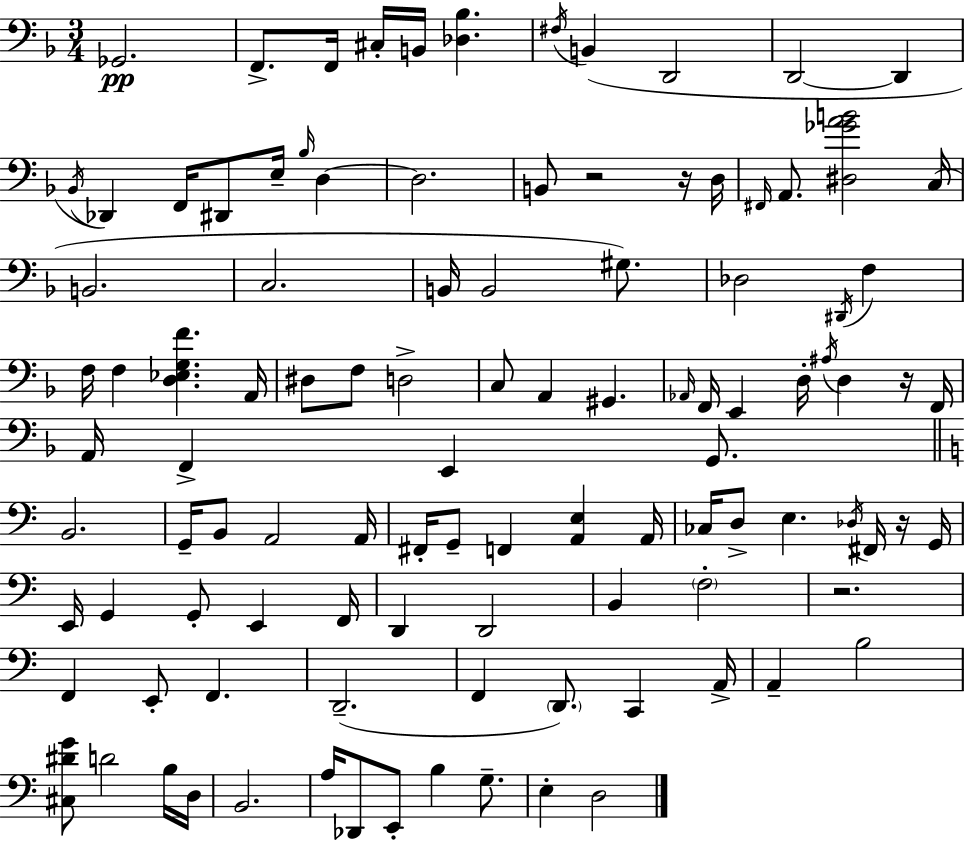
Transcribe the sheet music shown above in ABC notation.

X:1
T:
M:3/4
L:1/8
K:Dm clef=bass
!pp!_G,,6 | !accent!F,,3/2 F,,/2 .^C,/2 =B,,/2 [_D,_B,]3 | {/^F,/2} (=B,,2 D,,4 | D,,4- D,,2 |
{/B,,/2} _D,,2) F,,/2 ^D,, !tenuto!E,/2 {B,/2} =D,2- | D,6 | =B,, z4 z/2 D,/2 | {^F,,/2} A,,3/2 [^D,_GA=B]4 (C,/2 |
=B,,6 | C,6 | =B,,/2 =B,,4 ^G,3/2) | _D,4 {/^D,,/2} F,2 |
F,/2 F,2 [D,_E,G,F]3 A,,/2 | ^D, F, !accent!=D,4 | C, A,,2 ^G,,3 | {_A,,/2} F,,/2 E,,2 .D,/2 {/^A,/2} D,2 z/2 F,,/2 |
A,,/2 !accent!F,,2 E,,2 G,,3/2 ||
K:Am clef=bass
B,,6 | !tenuto!G,,/2 B,, A,,4 A,,/2 | .^F,,/2 !tenuto!G,, =F,,2 [A,,E,]2 A,,/2 | _C,/2 !accent!D, E,3 {/_D,/2} ^F,,/2 z/2 G,,/2 |
E,,/2 G,,2 .G,, E,,2 F,,/2 | D,,2 D,,4 | B,,2 .F,4 | z6 |
F,,2 .E,, F,,3 | (!tenuto!D,,6 | F,,2 D,,3/2) C,,2 !accent!A,,/2 | !tenuto!A,,2 B,4 |
[^C,^DG] =D4 B,/2 =D,/2 | B,,6 | A,/2 _D,, .E,, B,2 !tenuto!G,3/2 | .E,2 D,4 |]